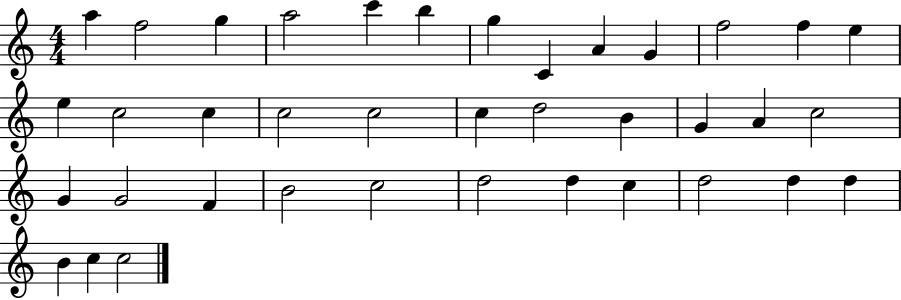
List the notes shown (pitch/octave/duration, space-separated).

A5/q F5/h G5/q A5/h C6/q B5/q G5/q C4/q A4/q G4/q F5/h F5/q E5/q E5/q C5/h C5/q C5/h C5/h C5/q D5/h B4/q G4/q A4/q C5/h G4/q G4/h F4/q B4/h C5/h D5/h D5/q C5/q D5/h D5/q D5/q B4/q C5/q C5/h